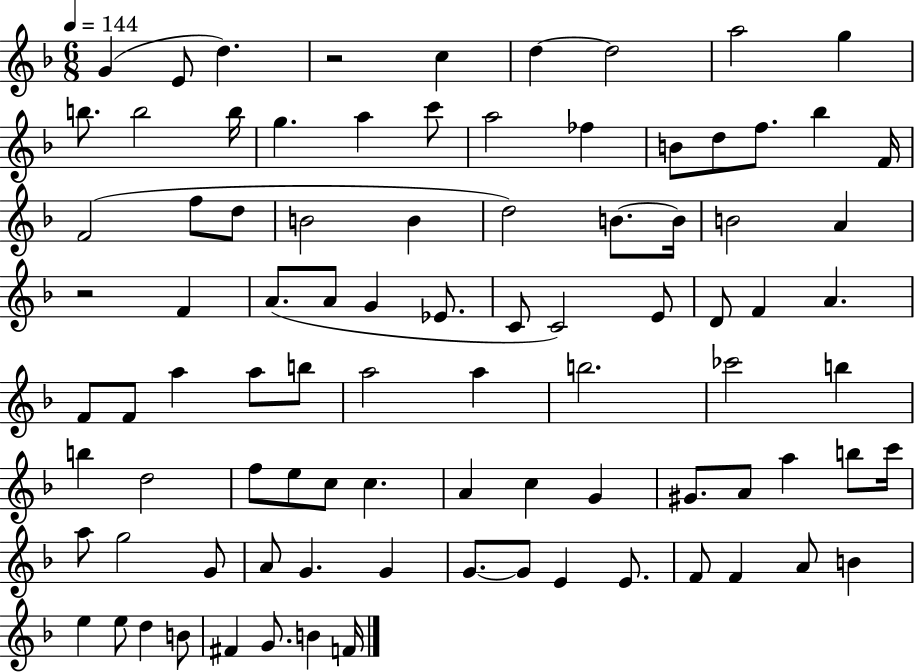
X:1
T:
M:6/8
L:1/8
Q:1/4=144
K:F
(G2 E d3) | z4 c2 | d2- d4 | a4 g2 |
=b3/2 =b4 =b/2 | g3 a2 c' | a4 _f2 | =B d f3/2 _b2 F/2 |
(F4 f d | =B4 =B2 | d4) =B3/2- =B/2 | =B4 A2 |
z4 F2 | (A3/2 A G2 _E3/2 | C C4) E | D F2 A3 |
F F a2 a =b | a4 a2 | =b6 | _c'4 =b2 |
=b2 d4 | f e c c3 | A2 c2 G2 | ^G3/2 A a2 =b c'/2 |
a g4 G | A G3 G2 | G3/2- G E2 E3/2 | F F2 A =B2 |
e2 e d2 =B | ^F2 G3/2 =B2 =F/2 |]